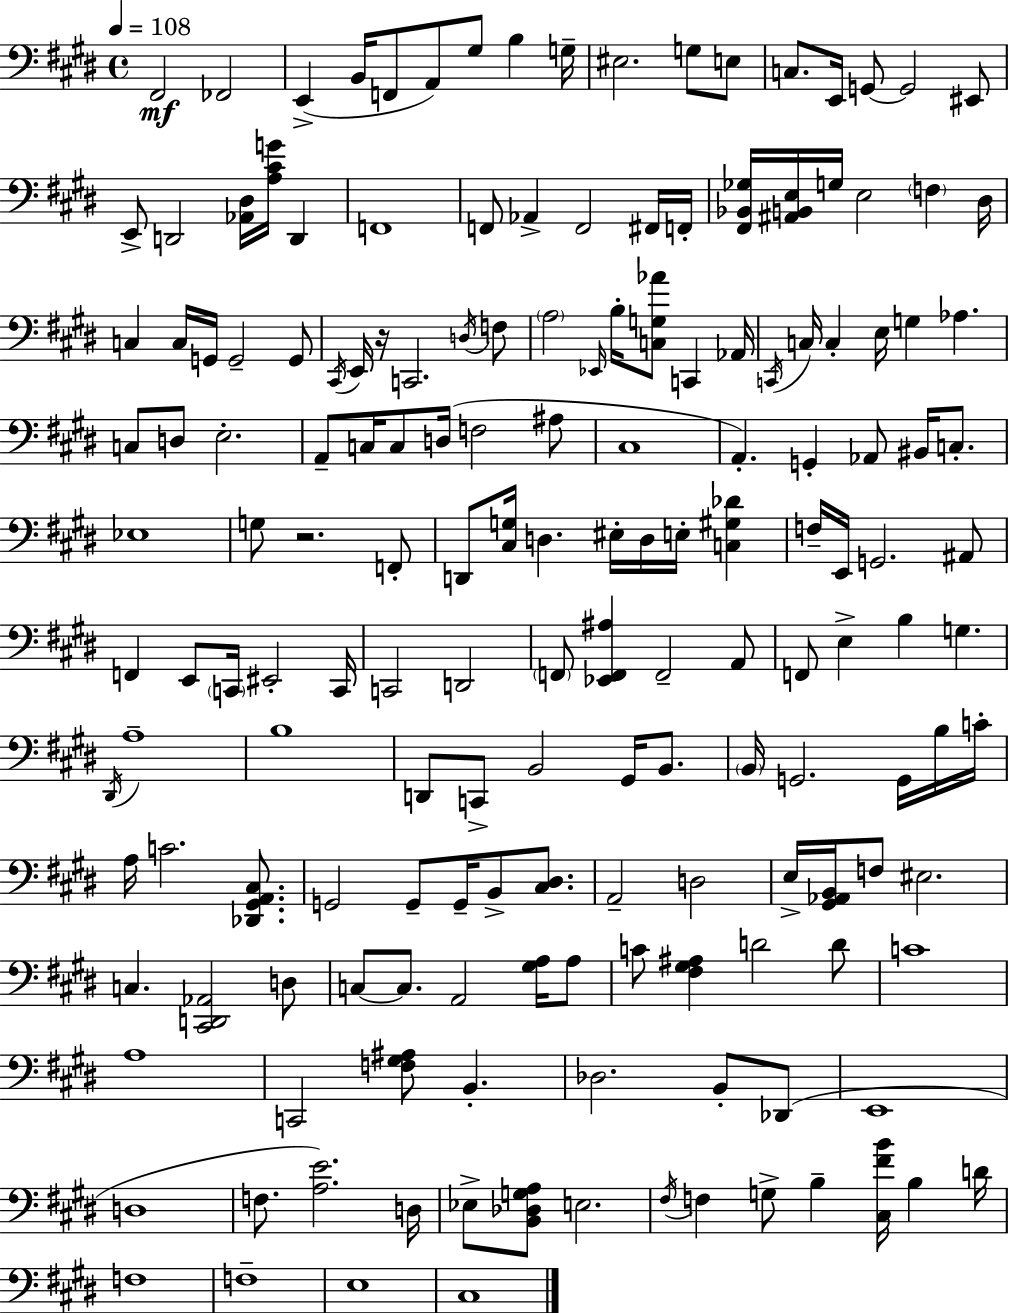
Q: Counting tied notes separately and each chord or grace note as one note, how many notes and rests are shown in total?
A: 168